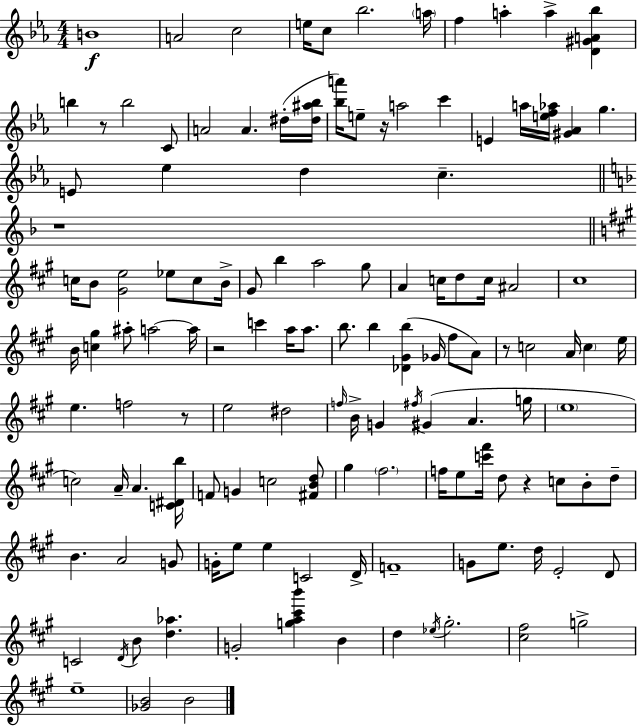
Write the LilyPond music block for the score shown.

{
  \clef treble
  \numericTimeSignature
  \time 4/4
  \key c \minor
  b'1\f | a'2 c''2 | e''16 c''8 bes''2. \parenthesize a''16 | f''4 a''4-. a''4-> <d' gis' a' bes''>4 | \break b''4 r8 b''2 c'8 | a'2 a'4. dis''16-.( <dis'' ais'' bes''>16 | <bes'' a'''>16) e''8-- r16 a''2 c'''4 | e'4 a''16 <e'' f'' aes''>16 <gis' aes'>4 g''4. | \break e'8 ees''4 d''4 c''4.-- | \bar "||" \break \key f \major r1 | \bar "||" \break \key a \major c''16 b'8 <gis' e''>2 ees''8 c''8 b'16-> | gis'8 b''4 a''2 gis''8 | a'4 c''16 d''8 c''16 ais'2 | cis''1 | \break b'16 <c'' gis''>4 ais''8-. a''2~ a''16 | r2 c'''4 a''16 a''8. | b''8. b''4 <des' gis' b''>4( ges'16 fis''8 a'8) | r8 c''2 a'16 \parenthesize c''4 e''16 | \break e''4. f''2 r8 | e''2 dis''2 | \grace { f''16 } b'16-> g'4 \acciaccatura { fis''16 } gis'4( a'4. g''16 | \parenthesize e''1 | \break c''2) a'16-- a'4. <c' dis' b''>16 | f'8 g'4 c''2 <fis' b' d''>8 | gis''4 \parenthesize fis''2. | f''16 e''8 <c''' fis'''>16 d''8 r4 c''8 b'8-. d''8-- | \break b'4. a'2 g'8 | g'16-. e''8 e''4 c'2 d'16-> | f'1-- | g'8 e''8. d''16 e'2-. d'8 | \break c'2 \acciaccatura { d'16 } b'8 <d'' aes''>4. | g'2-. <g'' a'' cis''' b'''>4 b'4 | d''4 \acciaccatura { ees''16 } gis''2.-. | <cis'' fis''>2 g''2-> | \break e''1-- | <ges' b'>2 b'2 | \bar "|."
}